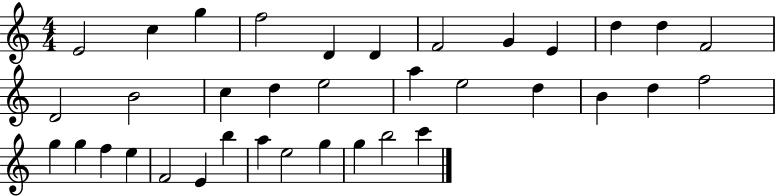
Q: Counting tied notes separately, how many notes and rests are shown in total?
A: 36